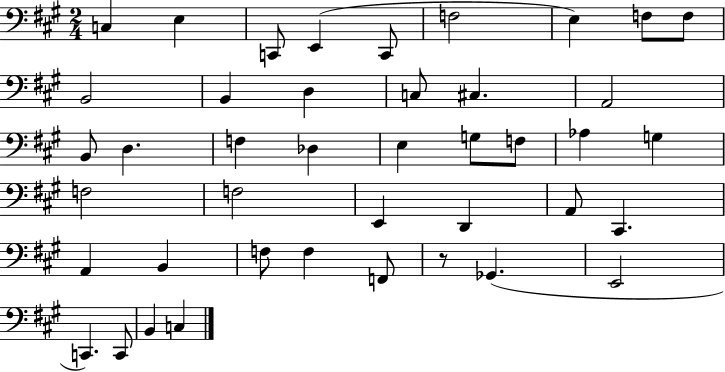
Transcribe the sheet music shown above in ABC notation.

X:1
T:
M:2/4
L:1/8
K:A clef=bass
=C,2 E,2 | =C,, (E,,2 =C,, | =F,4 | E,2) =F, =F, |
B,,4 | B,,2 D,2 | =C, ^C,3 | A,,4 |
B,, D,3 | =F,2 _D,2 | E,2 =G, =F, | _A,2 =G,2 |
=F,4 | =F,4 | E,,2 D,,2 | A,, C,,3 |
A,,2 B,,2 | =F, =F,2 =F,, | z (_G,,3 | E,,4 |
=C,,3) =C,, | B,,2 =C,2 |]